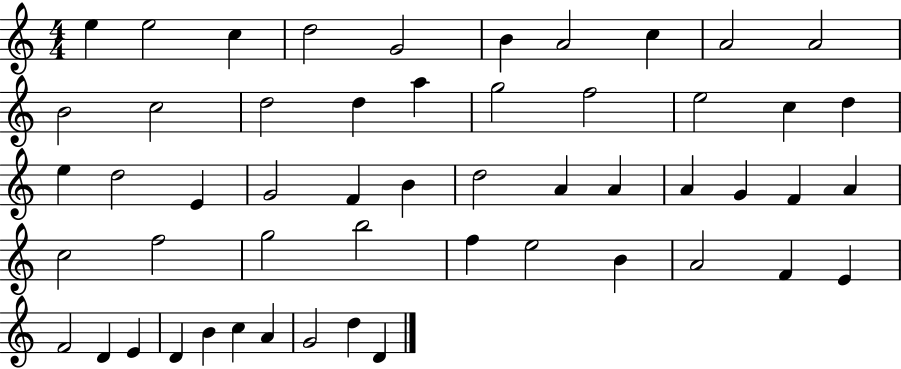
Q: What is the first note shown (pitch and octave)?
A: E5